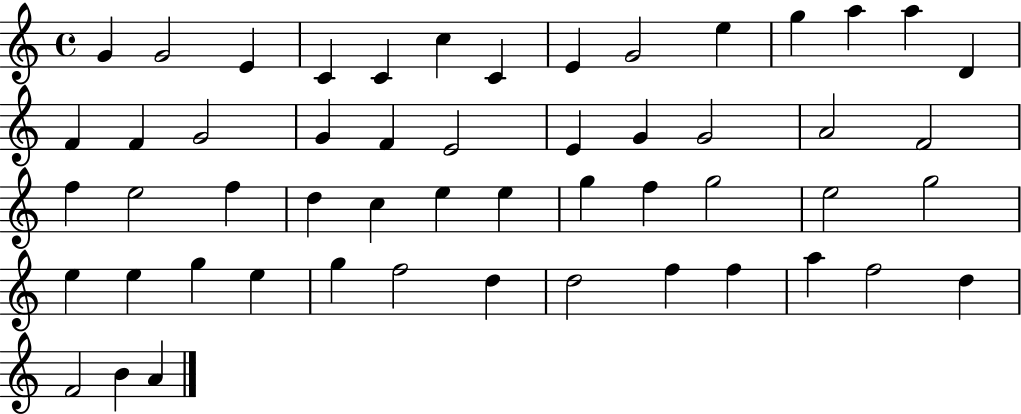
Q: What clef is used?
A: treble